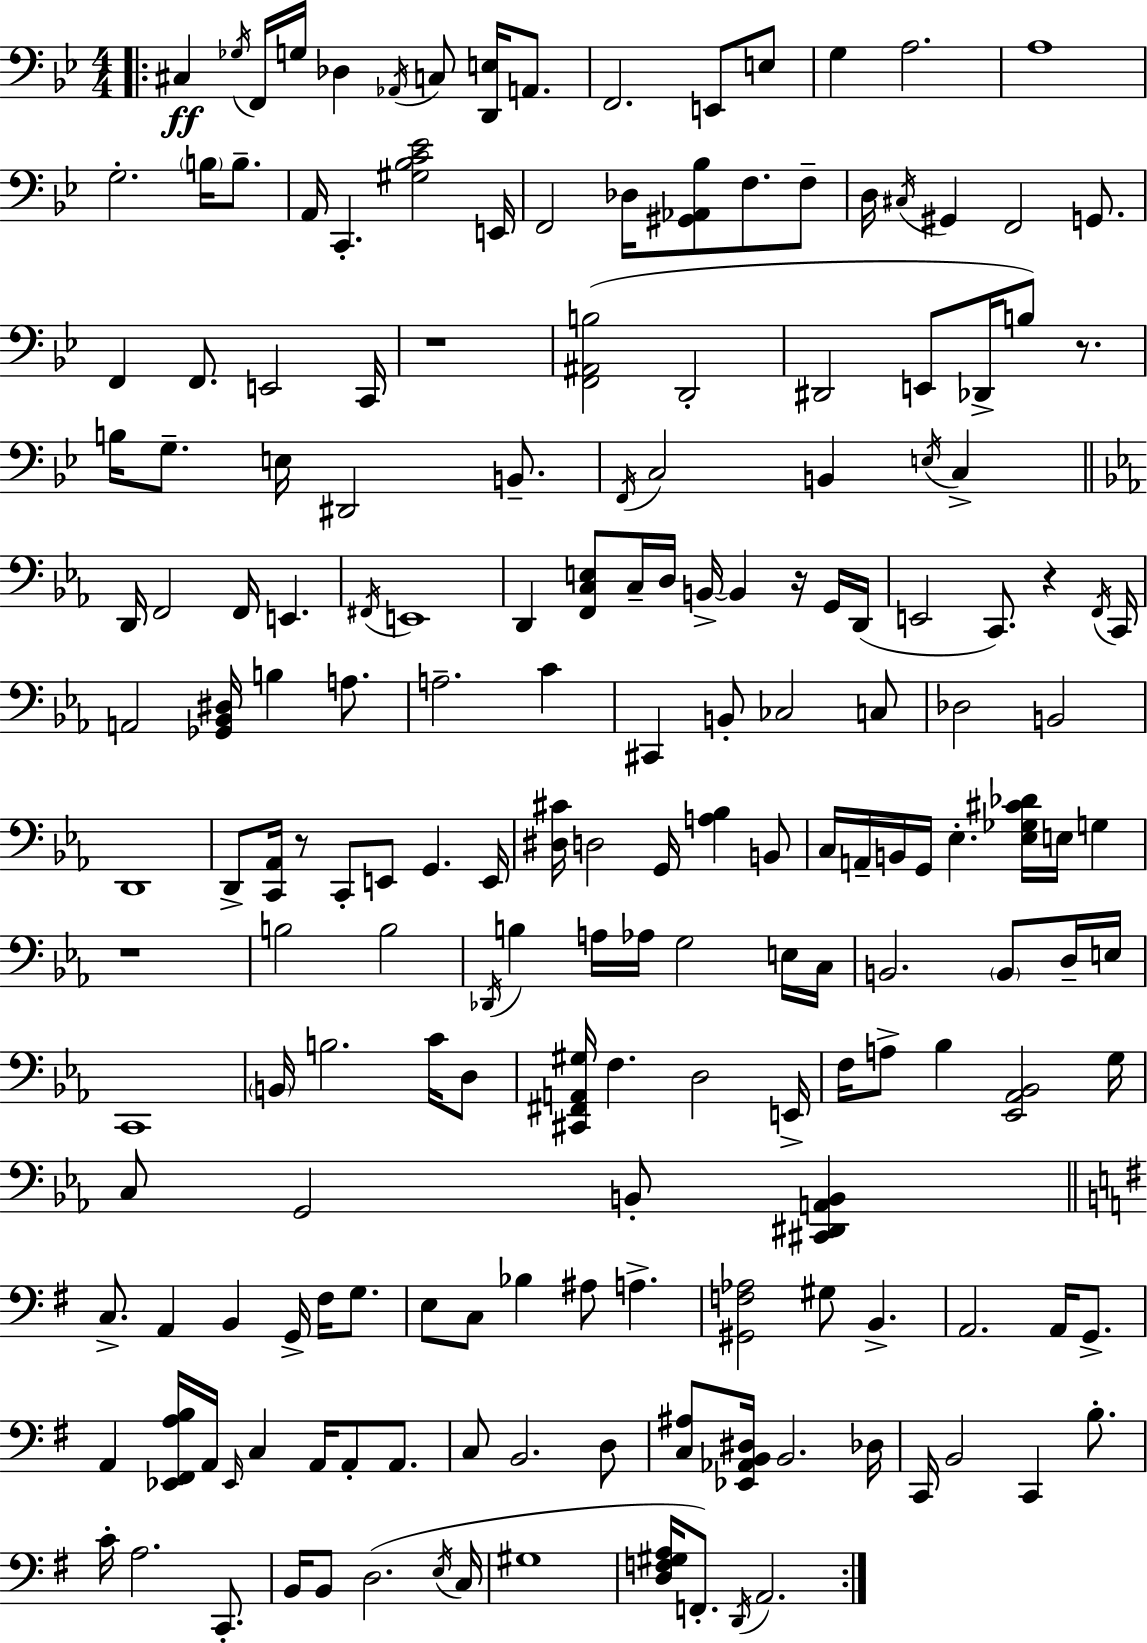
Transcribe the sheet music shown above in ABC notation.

X:1
T:
M:4/4
L:1/8
K:Gm clef=bass
|: !ff!^C,2 {/_G,/2} F,,/2 =G,/2 _D,2 {/_A,,/2} =C, [=D,,=E,]/2 =A,,3/2 | F,,6 =E,, =E, | G,2 A,6 | A,8 |
.G,6 =B,/2 !tenuto!=B,3/2 | A,,/2 .C,,3 [^G,B,CE]4 =E,,/2 | F,,4 _D,/2 [^G,,_A,,B,] F,3/2 !tenuto!F, | D,/2 {/^C,/2} ^G,,2 F,,4 =G,,3/2 |
F,,2 F,,3/2 =E,,4 C,,/2 | z8 | ([F,,^A,,=B,]4 .D,,4 | ^D,,4 =E,, !accent!_D,,/2 =B,) z3/2 |
=B,/2 !tenuto!G,3/2 =E,/2 ^D,,4 !tenuto!=B,,3/2 | {/F,,/2} C,4 =B,,2 {/=E,/2} !accent!C,2 ||
K:Cm clef=bass
D,,/2 F,,4 F,,/2 =E,,3 | {/^F,,/2} =E,,8 | D,,2 [F,,C,=E,] !tenuto!C,/2 D,/2 !accent!=B,,/2- =B,,2 z/2 G,,/2 (D,,/2 | =E,,4 C,,3/2) z2 {/F,,/2} C,,/2 |
=A,,4 [_G,,B,,^D,]/2 =B,2 =A,3/2 | !tenuto!=A,6 C2 | ^C,,2 .=B,, _C,4 =C, | _D,4 =B,,4 |
D,,8 | !accent!D,, [C,,A,,]/2 z .C,, =E,, G,,3 =E,,/2 | [^D,^C]/2 =D,4 G,,/2 [=A,B,]2 =B,, | C,/2 !tenuto!=A,,/2 =B,,/2 G,,/2 .E,3 [E,_G,^C_D]/2 =E,/2 =G,2 |
z8 | =B,4 =B,4 | {/_D,,/2} =B,2 =A,/2 _A,/2 G,4 =E,/2 C,/2 | =B,,6 =B,, !tenuto!D,/2 =E,/2 |
C,,8 | =B,,/2 =B,6 C/2 D, | [^C,,^F,,=A,,^G,]/2 =F,3 D,4 !accent!=E,,/2 | F,/2 !accent!=A, B,2 [E,,_A,,B,,]4 G,/2 |
C, G,,4 .=B,, [^C,,^D,,=A,,=B,,]2 ||
K:G clef=bass
!accent!C,3/2 A,,2 B,,2 !accent!G,,/2 F,/2 G,3/2 | E, C, _B,2 ^A, !accent!=A,3 | [^G,,=F,_A,]4 ^G, !accent!B,,3 | A,,6 A,,/2 !accent!G,,3/2 |
A,,2 [_E,,F,,A,B,]/2 A,,/2 {_E,,/2} C,2 A,,/2 .A,, A,,3/2 | C, B,,6 D, | [C,^A,] [_E,,_A,,B,,^D,]/2 B,,6 _D,/2 | C,,/2 B,,4 C,,2 .B,3/2 |
.C/2 A,6 .C,,3/2 | B,,/2 B,, (D,6 {/E,/2} C,/2 | ^G,8 | [D,=F,^G,A,]/2 .=F,,3/2) {/D,,/2} A,,6 :|